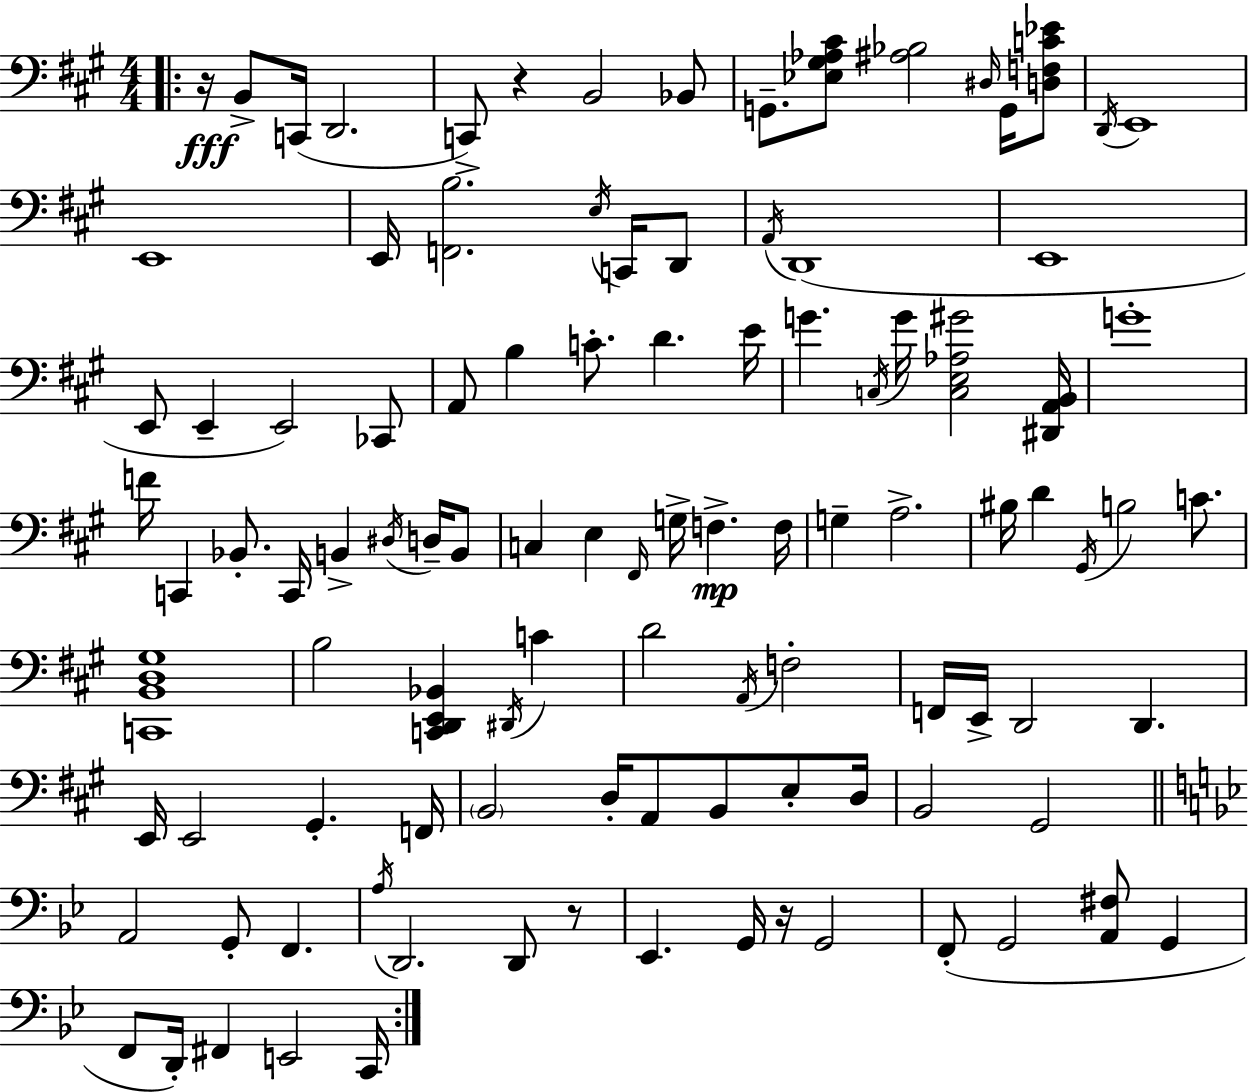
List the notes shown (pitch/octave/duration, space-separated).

R/s B2/e C2/s D2/h. C2/e R/q B2/h Bb2/e G2/e. [Eb3,G#3,Ab3,C#4]/e [A#3,Bb3]/h {D#3/s} G2/s [D3,F3,C4,Eb4]/e {D2/s} E2/w E2/w E2/s [F2,B3]/h. {E3/s} C2/s D2/e {A2/s} D2/w E2/w E2/e E2/q E2/h Cb2/e A2/e B3/q C4/e. D4/q. E4/s G4/q. {C3/s} G4/s [C3,E3,Ab3,G#4]/h [D#2,A2,B2]/s G4/w F4/s C2/q Bb2/e. C2/s B2/q {D#3/s} D3/s B2/e C3/q E3/q {F#2/s} G3/s F3/q. F3/s G3/q A3/h. B#3/s D4/q {G#2/s} B3/h C4/e. [C2,B2,D3,G#3]/w B3/h [C2,D2,E2,Bb2]/q {D#2/s} C4/q D4/h {A2/s} F3/h F2/s E2/s D2/h D2/q. E2/s E2/h G#2/q. F2/s B2/h D3/s A2/e B2/e E3/e D3/s B2/h G#2/h A2/h G2/e F2/q. {A3/s} D2/h. D2/e R/e Eb2/q. G2/s R/s G2/h F2/e G2/h [A2,F#3]/e G2/q F2/e D2/s F#2/q E2/h C2/s